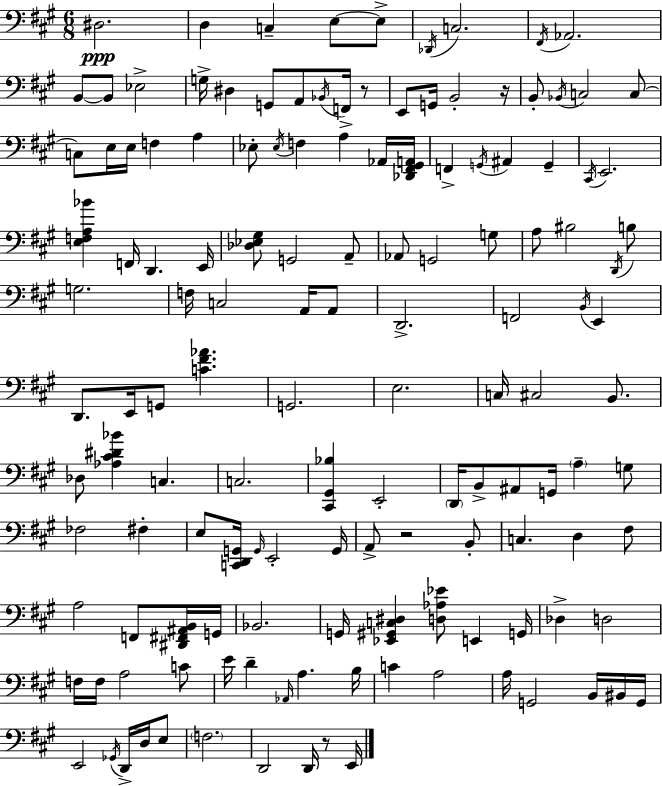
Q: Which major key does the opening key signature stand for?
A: A major